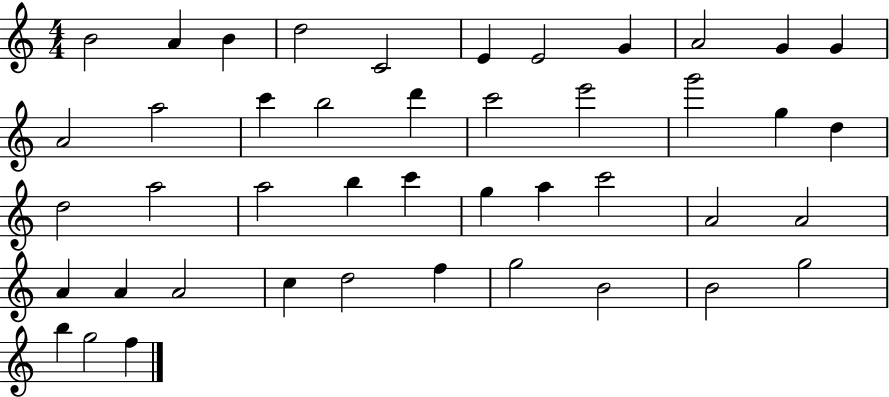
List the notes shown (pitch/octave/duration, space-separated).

B4/h A4/q B4/q D5/h C4/h E4/q E4/h G4/q A4/h G4/q G4/q A4/h A5/h C6/q B5/h D6/q C6/h E6/h G6/h G5/q D5/q D5/h A5/h A5/h B5/q C6/q G5/q A5/q C6/h A4/h A4/h A4/q A4/q A4/h C5/q D5/h F5/q G5/h B4/h B4/h G5/h B5/q G5/h F5/q